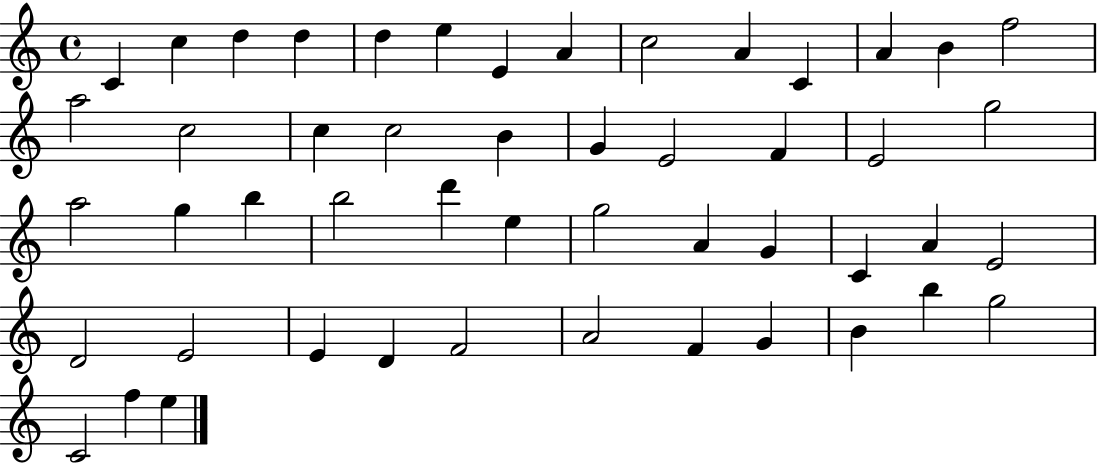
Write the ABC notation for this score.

X:1
T:
M:C
L:1/8
K:C
C2 c2 d2 d2 | d2 e2 E2 A2 | c4 A2 C2 | A2 B2 f4 |
a4 c4 | c2 c4 B2 | G2 E4 F2 | E4 g4 |
a4 g2 b2 | b4 d'2 e2 | g4 A2 G2 | C2 A2 E4 |
D4 E4 | E2 D2 F4 | A4 F2 G2 | B2 b2 g4 |
C4 f2 e2 |]